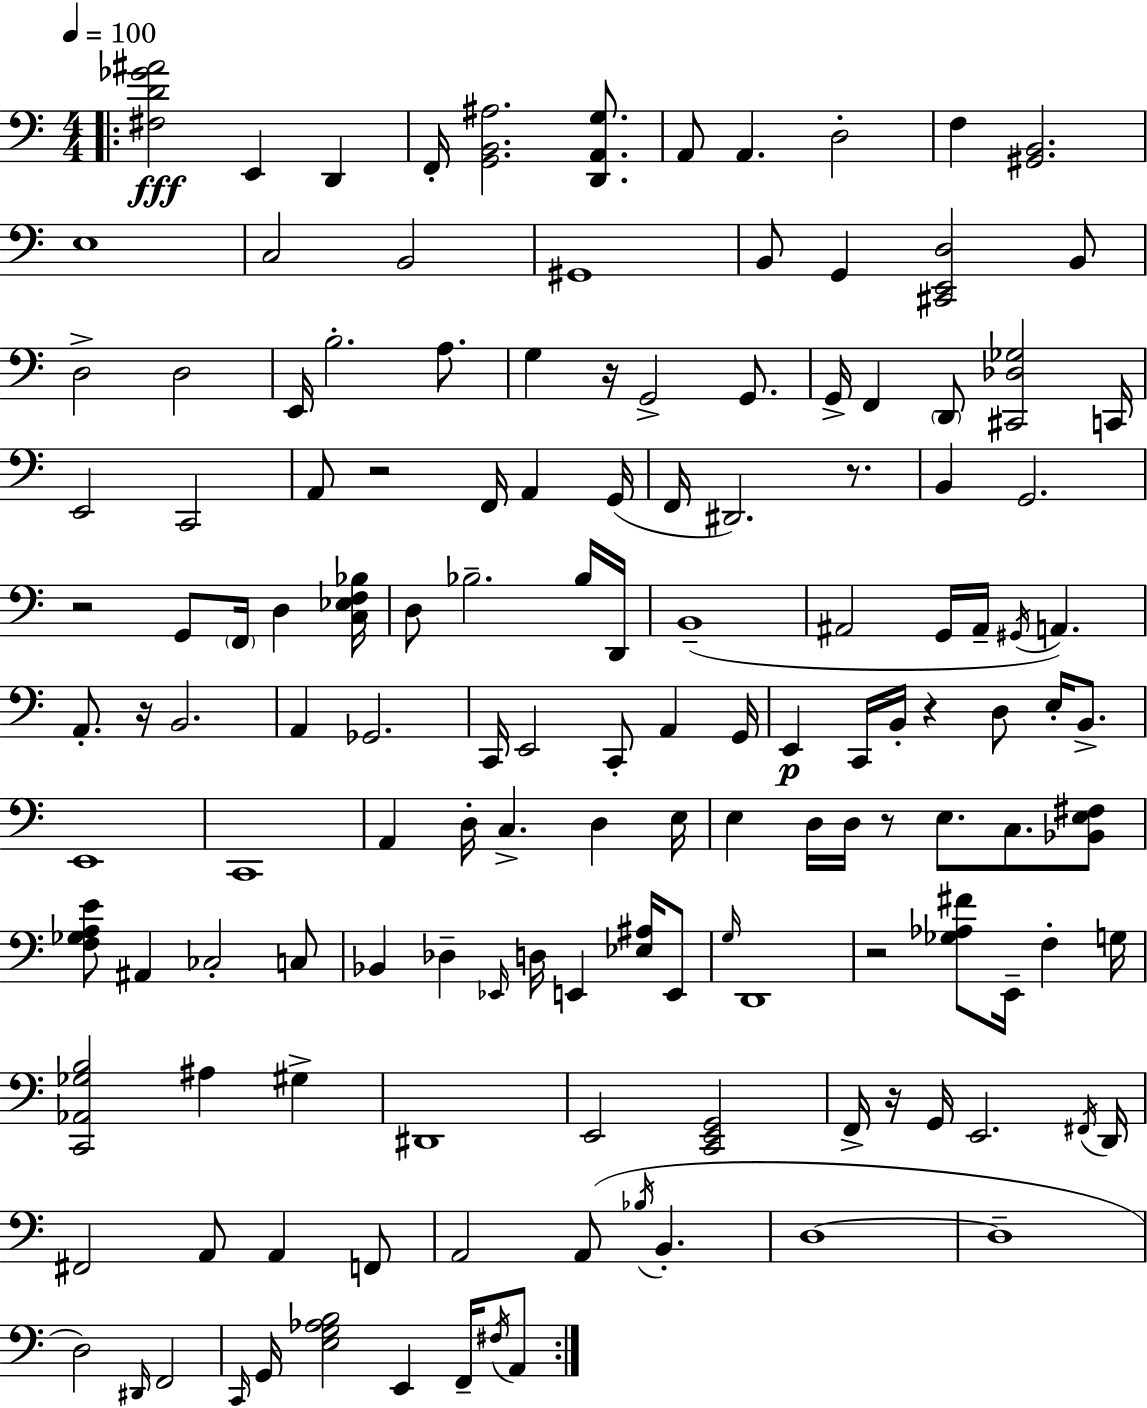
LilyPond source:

{
  \clef bass
  \numericTimeSignature
  \time 4/4
  \key c \major
  \tempo 4 = 100
  \repeat volta 2 { \bar ".|:" <fis d' ges' ais'>2\fff e,4 d,4 | f,16-. <g, b, ais>2. <d, a, g>8. | a,8 a,4. d2-. | f4 <gis, b,>2. | \break e1 | c2 b,2 | gis,1 | b,8 g,4 <cis, e, d>2 b,8 | \break d2-> d2 | e,16 b2.-. a8. | g4 r16 g,2-> g,8. | g,16-> f,4 \parenthesize d,8 <cis, des ges>2 c,16 | \break e,2 c,2 | a,8 r2 f,16 a,4 g,16( | f,16 dis,2.) r8. | b,4 g,2. | \break r2 g,8 \parenthesize f,16 d4 <c ees f bes>16 | d8 bes2.-- bes16 d,16 | b,1--( | ais,2 g,16 ais,16-- \acciaccatura { gis,16 } a,4.) | \break a,8.-. r16 b,2. | a,4 ges,2. | c,16 e,2 c,8-. a,4 g,16 | e,4\p c,16 b,16-. r4 d8 e16-. b,8.-> | \break e,1 | c,1 | a,4 d16-. c4.-> d4 e16 | e4 d16 d16 r8 e8. c8. <bes, e fis>8 | \break <f ges a e'>8 ais,4 ces2-. c8 | bes,4 des4-- \grace { ees,16 } d16 e,4 <ees ais>16 e,8 | \grace { g16 } d,1 | r2 <ges aes fis'>8 e,16-- f4-. g16 | \break <c, aes, ges b>2 ais4 gis4-> | dis,1 | e,2 <c, e, g,>2 | f,16-> r16 g,16 e,2. \acciaccatura { fis,16 } d,16 | \break fis,2 a,8 a,4 f,8 | a,2 a,8( \acciaccatura { bes16 } b,4.-. | d1~ | d1-- | \break d2) \grace { dis,16 } f,2 | \grace { c,16 } g,16 <e g aes b>2 e,4 f,16-- \acciaccatura { fis16 } a,8 | }
}